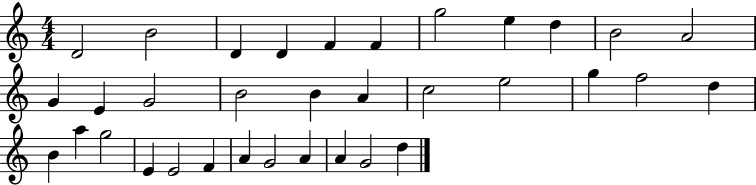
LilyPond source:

{
  \clef treble
  \numericTimeSignature
  \time 4/4
  \key c \major
  d'2 b'2 | d'4 d'4 f'4 f'4 | g''2 e''4 d''4 | b'2 a'2 | \break g'4 e'4 g'2 | b'2 b'4 a'4 | c''2 e''2 | g''4 f''2 d''4 | \break b'4 a''4 g''2 | e'4 e'2 f'4 | a'4 g'2 a'4 | a'4 g'2 d''4 | \break \bar "|."
}